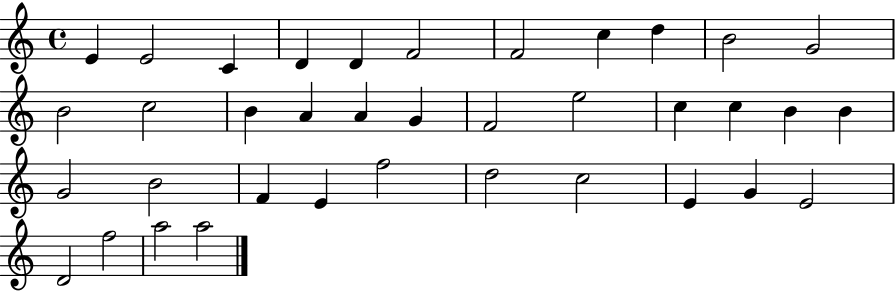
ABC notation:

X:1
T:
M:C
L:1/8
K:C
E2 E4 C2 | D2 D2 F4 | F4 c2 d2 | B4 G4 |
B4 c4 | B2 A2 A2 G2 | F4 e4 | c2 c2 B2 B2 |
G4 B4 | F2 E2 f4 | d4 c4 | E2 G2 E4 |
D4 f4 | a4 a4 |]